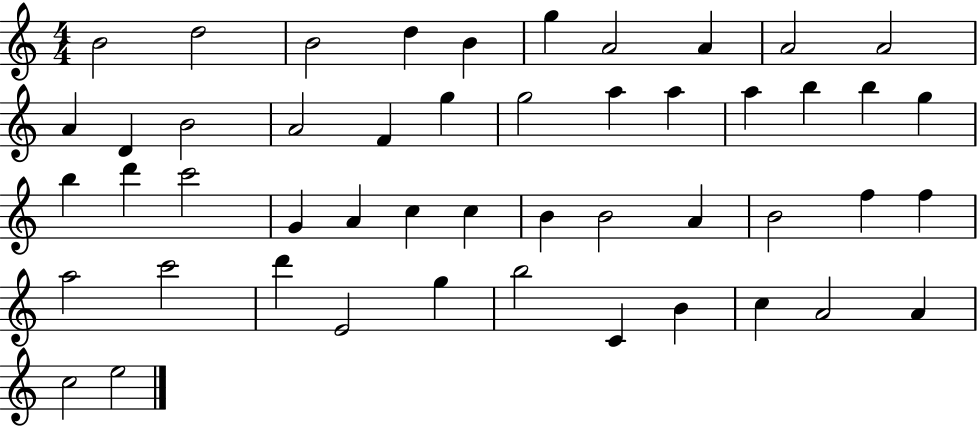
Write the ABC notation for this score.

X:1
T:
M:4/4
L:1/8
K:C
B4 d4 | B4 d2 B2 | g2 A4 A2 | A4 A4 |
A2 D2 B4 | A4 F2 g2 | g4 a2 a2 | a2 b2 b2 g2 |
b2 d'2 c'4 | G2 A2 c2 c2 | B2 B4 A2 | B4 f2 f2 |
a4 c'4 | d'2 E4 g2 | b4 C2 B2 | c2 A4 A2 |
c4 e4 |]